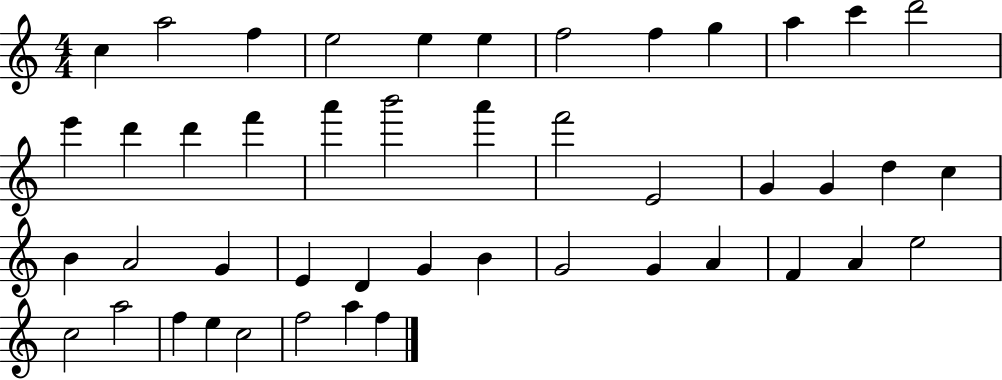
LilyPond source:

{
  \clef treble
  \numericTimeSignature
  \time 4/4
  \key c \major
  c''4 a''2 f''4 | e''2 e''4 e''4 | f''2 f''4 g''4 | a''4 c'''4 d'''2 | \break e'''4 d'''4 d'''4 f'''4 | a'''4 b'''2 a'''4 | f'''2 e'2 | g'4 g'4 d''4 c''4 | \break b'4 a'2 g'4 | e'4 d'4 g'4 b'4 | g'2 g'4 a'4 | f'4 a'4 e''2 | \break c''2 a''2 | f''4 e''4 c''2 | f''2 a''4 f''4 | \bar "|."
}